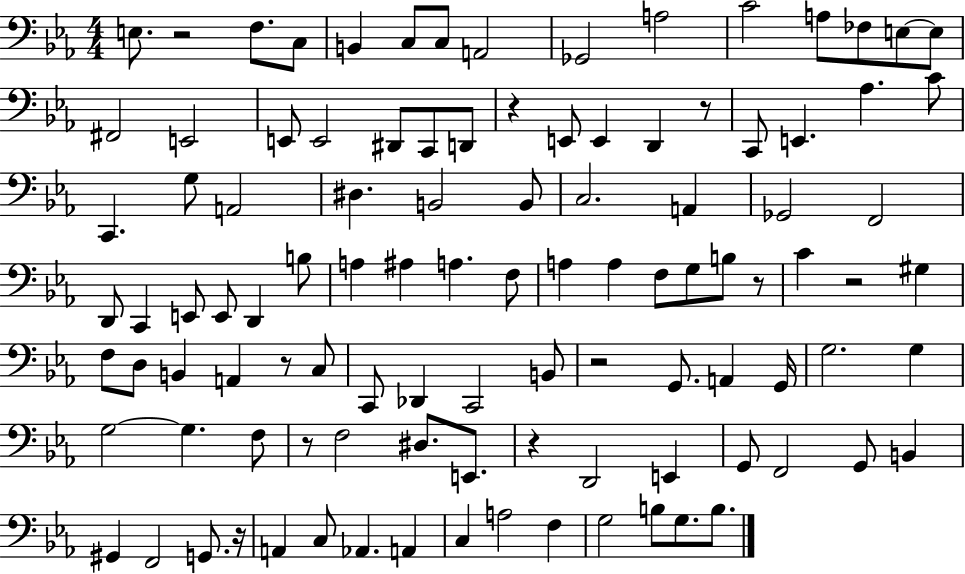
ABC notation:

X:1
T:
M:4/4
L:1/8
K:Eb clef=bass
=E,3/2 z4 F,3/2 C, | =B,,2 C, C, =A,,4 | _G,,4 =A,4 | C4 =A, _F, =E,- =E, |
^F,,4 =E,,4 | =E,, =E,,4 ^D,, C,, =D,, | z2 =E,, =E,,2 D,,2 z | C,, =E,,3 A,3 C |
C,,3 G, =A,,4 | ^D,3 =B,,4 =B,, | C,6 =A,,2 | _G,,4 F,,4 |
D,, C,,2 =E,, =E,, D,,2 =B, | =A,2 ^A,2 =A,3 F, | =A,2 =A,2 F, G, =B, z | C2 z4 ^G,2 |
F, D, =B,,2 =A,,2 z C, | C,, _D,,2 C,,4 =B,, | z4 G,,3/2 =A,,2 G,,/2 | G,6 G,2 |
G,4- G,3 F, | z F,4 ^D,3/2 =E,,3/2 | z2 D,,4 =E,,2 | G,, F,,4 G,, =B,,2 |
^G,,2 F,,4 =G,,3/2 z/2 | =A,,2 C, _A,,3 =A,,2 | C,2 =A,4 F,2 | G,4 =B, G,3/2 =B,3/2 |]